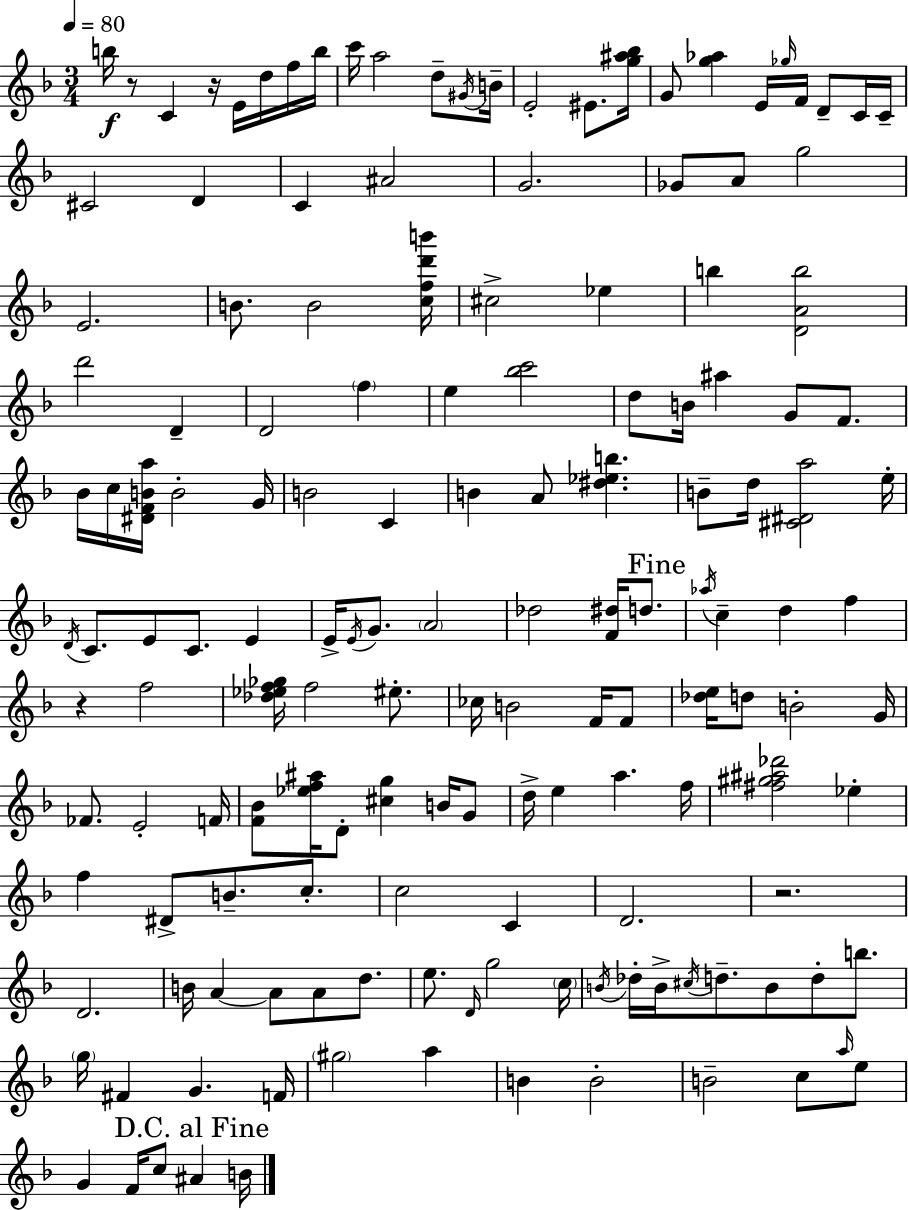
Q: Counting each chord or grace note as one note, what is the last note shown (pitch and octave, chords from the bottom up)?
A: B4